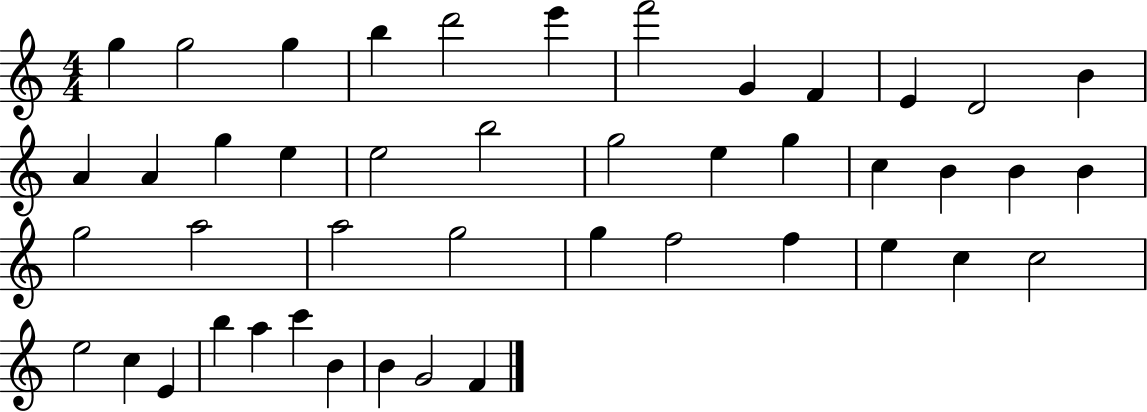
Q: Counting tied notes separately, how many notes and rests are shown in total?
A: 45